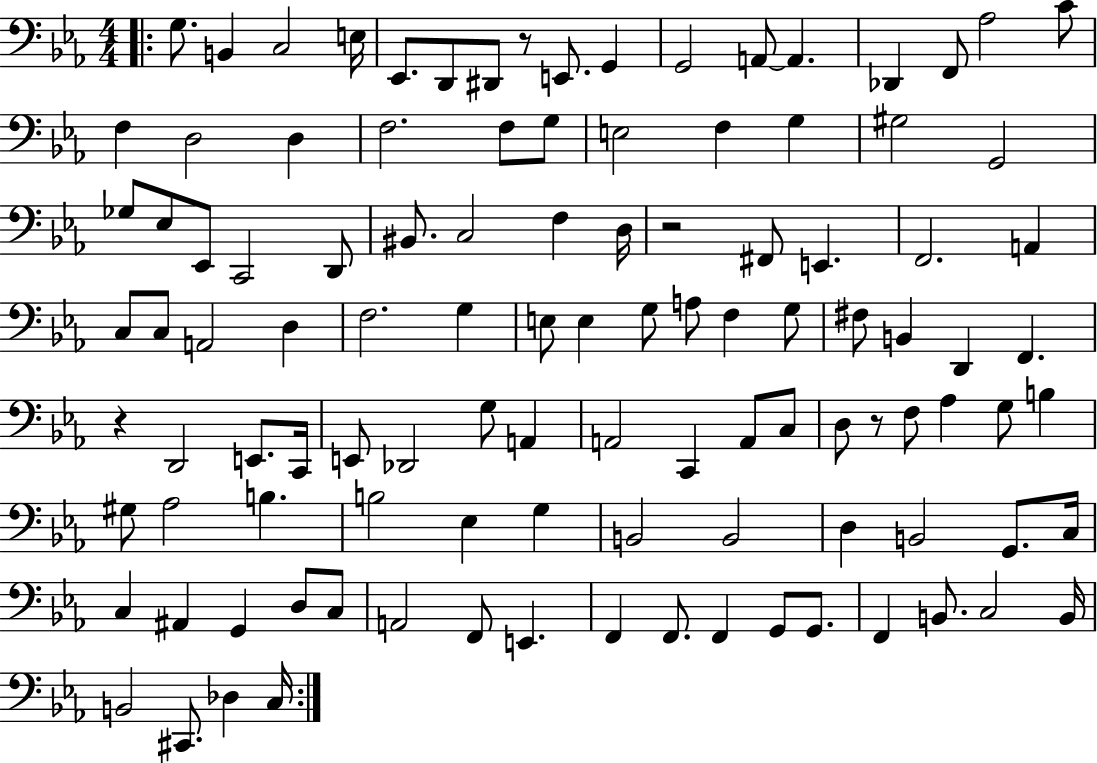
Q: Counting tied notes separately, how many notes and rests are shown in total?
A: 109